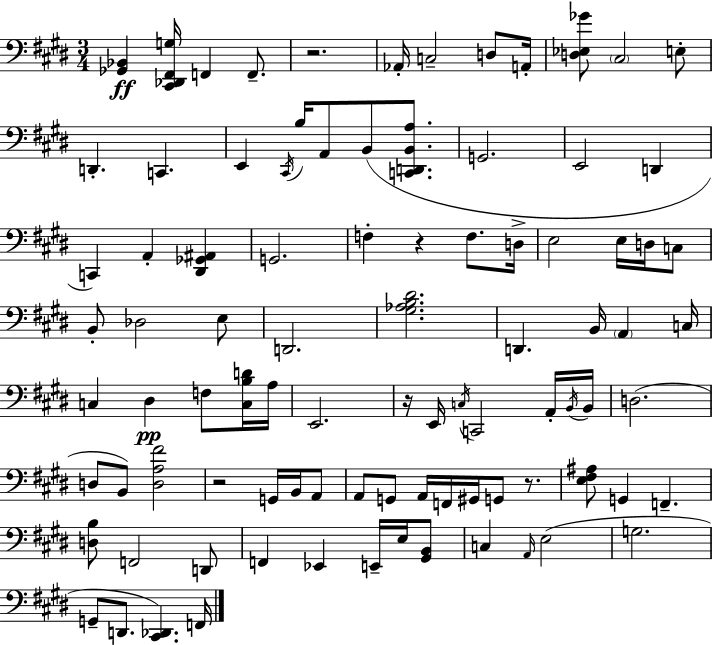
{
  \clef bass
  \numericTimeSignature
  \time 3/4
  \key e \major
  <ges, bes,>4\ff <cis, des, fis, g>16 f,4 f,8.-- | r2. | aes,16-. c2-- d8 a,16-. | <d ees ges'>8 \parenthesize cis2 e8-. | \break d,4.-. c,4. | e,4 \acciaccatura { cis,16 } b16 a,8 b,8( <c, d, b, a>8. | g,2. | e,2 d,4 | \break c,4) a,4-. <dis, ges, ais,>4 | g,2. | f4-. r4 f8. d16-> | e2 e16 d16 c8 | \break b,8-. des2 e8 | d,2. | <gis aes b dis'>2. | d,4. b,16 \parenthesize a,4 c16 | \break c4 dis4\pp f8 <c b d'>16 a16 | e,2. | r16 e,16 \acciaccatura { c16 } c,2 a,16-. \acciaccatura { b,16 } b,16 | d2.( | \break d8 b,8) <d a fis'>2 | r2 g,16 b,16 a,8 | a,8 g,8 a,16 f,16 gis,16 g,8 r8. | <e fis ais>8 g,4 f,4.-- | \break <d b>8 f,2 d,8 | f,4 ees,4 e,16-- e16 <gis, b,>8 | c4 \grace { a,16 }( e2 | g2. | \break g,8-- d,8. <cis, des,>4.) f,16 | \bar "|."
}